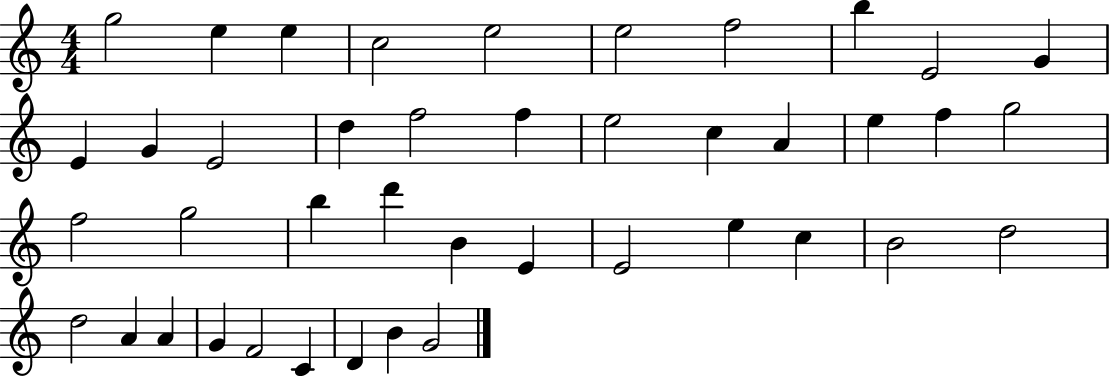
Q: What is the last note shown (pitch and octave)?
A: G4